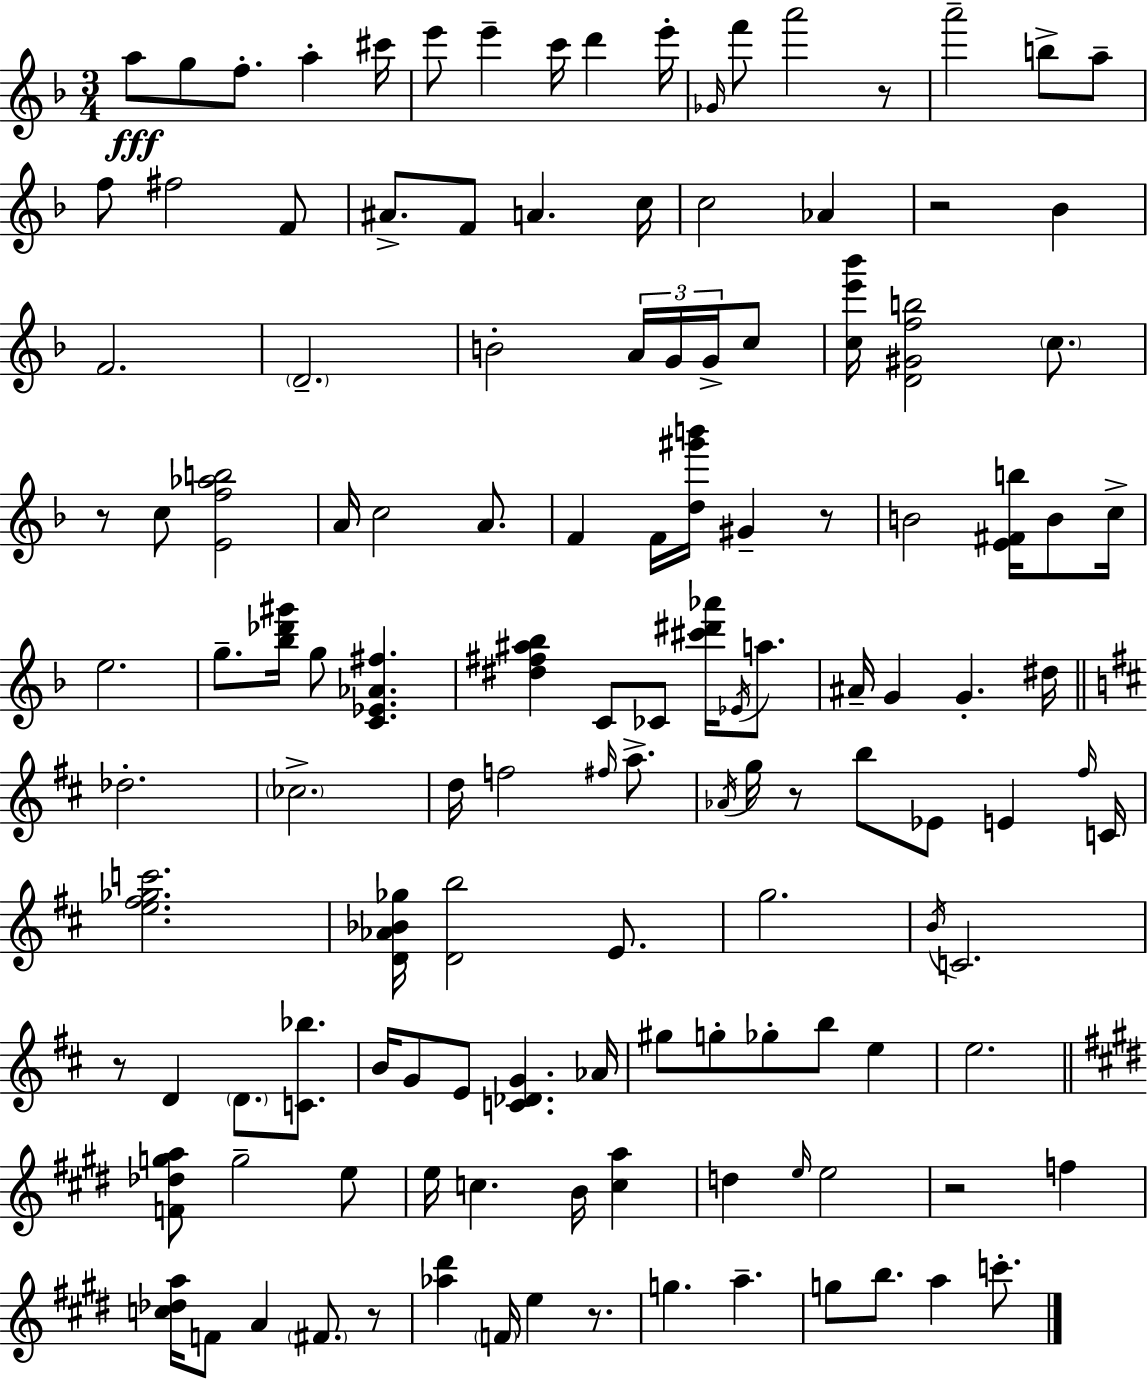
X:1
T:
M:3/4
L:1/8
K:F
!fff!a g .f3/2 .a2 ^c'/2 | e' !tenuto!e'2 c'/2 d'2 .e'/2 | {_G/2} f' a'4 z | !tenuto!a'4 !accent!=b !tenuto!a |
f ^f4 =F | !accent!^A3/2 F =A3 c/2 | c4 _A2 | z4 B2 |
F6 | !tenuto!D6 | .=B4 (3A/2 G/2 !accent!G/2 c | [ce'b']/2 [D^Gf=b]4 c3/2 |
z c [Ef_a=b]4 | A/2 c4 A3/2 | F2 F/2 [d^g'=b']/2 !tenuto!^G2 z | =B4 [E^F=b]/2 =B !accent!c/2 |
e6 | !tenuto!g3/2 [b_d'^g']/2 =g [C_E_A^f]3 | [^d^f^ab]2 C _C [^c'^d'_a']/2 {/_E/2} =a3/2 | !tenuto!^A/2 G2 .G3 ^d/2 ||
K:D
._d6 | !accent!_c6 | d/2 =f4 {^f/2} !accent!a3/2 | {/_A/2} g/2 z b _E =E2 {f/2} =C/2 |
[ef_g=c']6 | [D_A_B_g]/2 [D=b]4 E3/2 | g6 | {/B/2} =C6 |
z D2 D3/2 [=C_b]3/2 | B/2 G E [=C_DG]3 _A/2 | ^g .=g ._g b e2 | e6 ||
K:E
[=F_d=ga] !tenuto!=g4 e | e/2 =c3 B/2 [=ca]2 | =d2 {e/2} e4 | z4 =f2 |
[=c_da]/2 =F A2 ^F3/2 z | [_ad']2 =F/2 e2 z3/2 | =g3 !tenuto!a3 | =g b3/2 a2 .=c'3/2 |]